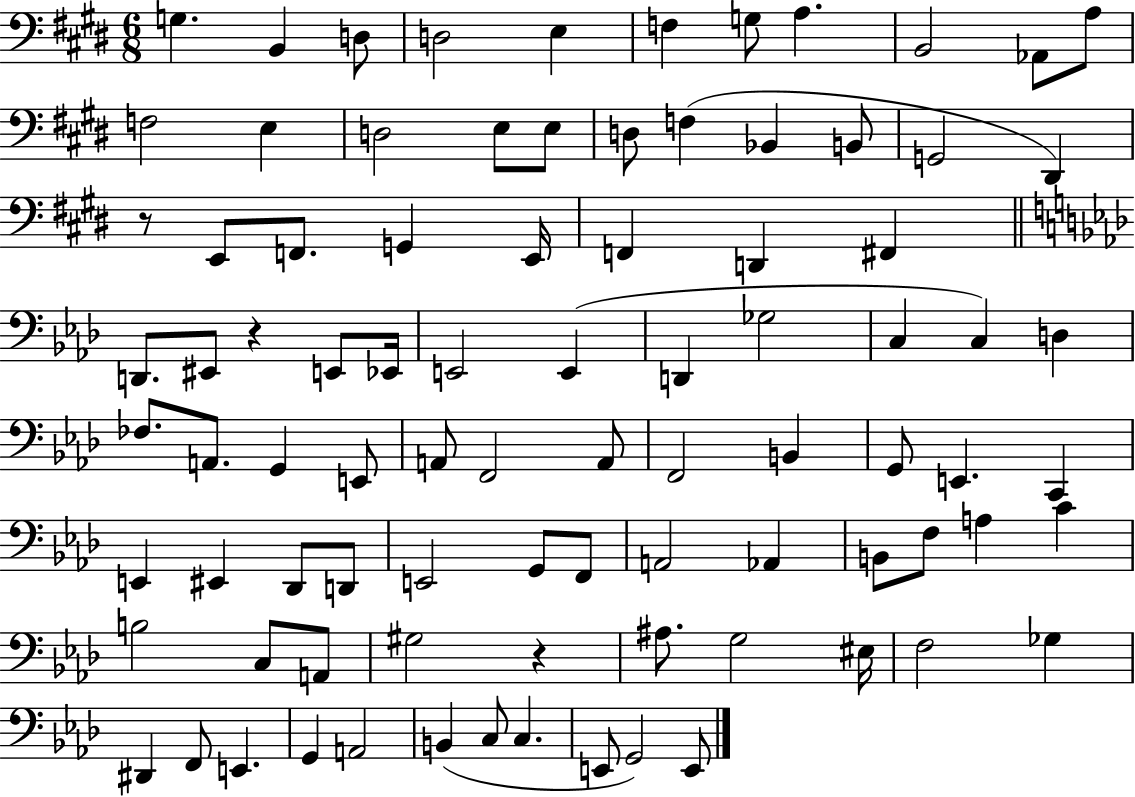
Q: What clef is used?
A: bass